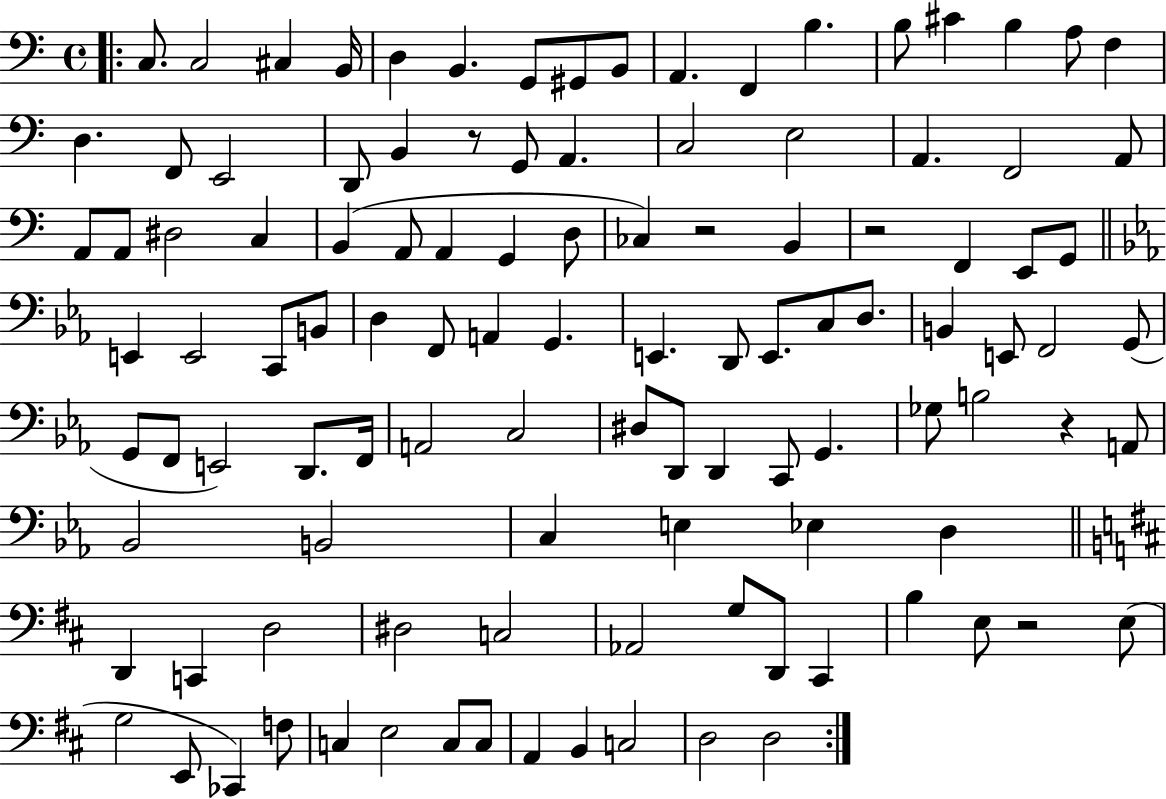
{
  \clef bass
  \time 4/4
  \defaultTimeSignature
  \key c \major
  \repeat volta 2 { \bar ".|:" c8. c2 cis4 b,16 | d4 b,4. g,8 gis,8 b,8 | a,4. f,4 b4. | b8 cis'4 b4 a8 f4 | \break d4. f,8 e,2 | d,8 b,4 r8 g,8 a,4. | c2 e2 | a,4. f,2 a,8 | \break a,8 a,8 dis2 c4 | b,4( a,8 a,4 g,4 d8 | ces4) r2 b,4 | r2 f,4 e,8 g,8 | \break \bar "||" \break \key c \minor e,4 e,2 c,8 b,8 | d4 f,8 a,4 g,4. | e,4. d,8 e,8. c8 d8. | b,4 e,8 f,2 g,8( | \break g,8 f,8 e,2) d,8. f,16 | a,2 c2 | dis8 d,8 d,4 c,8 g,4. | ges8 b2 r4 a,8 | \break bes,2 b,2 | c4 e4 ees4 d4 | \bar "||" \break \key b \minor d,4 c,4 d2 | dis2 c2 | aes,2 g8 d,8 cis,4 | b4 e8 r2 e8( | \break g2 e,8 ces,4) f8 | c4 e2 c8 c8 | a,4 b,4 c2 | d2 d2 | \break }
}